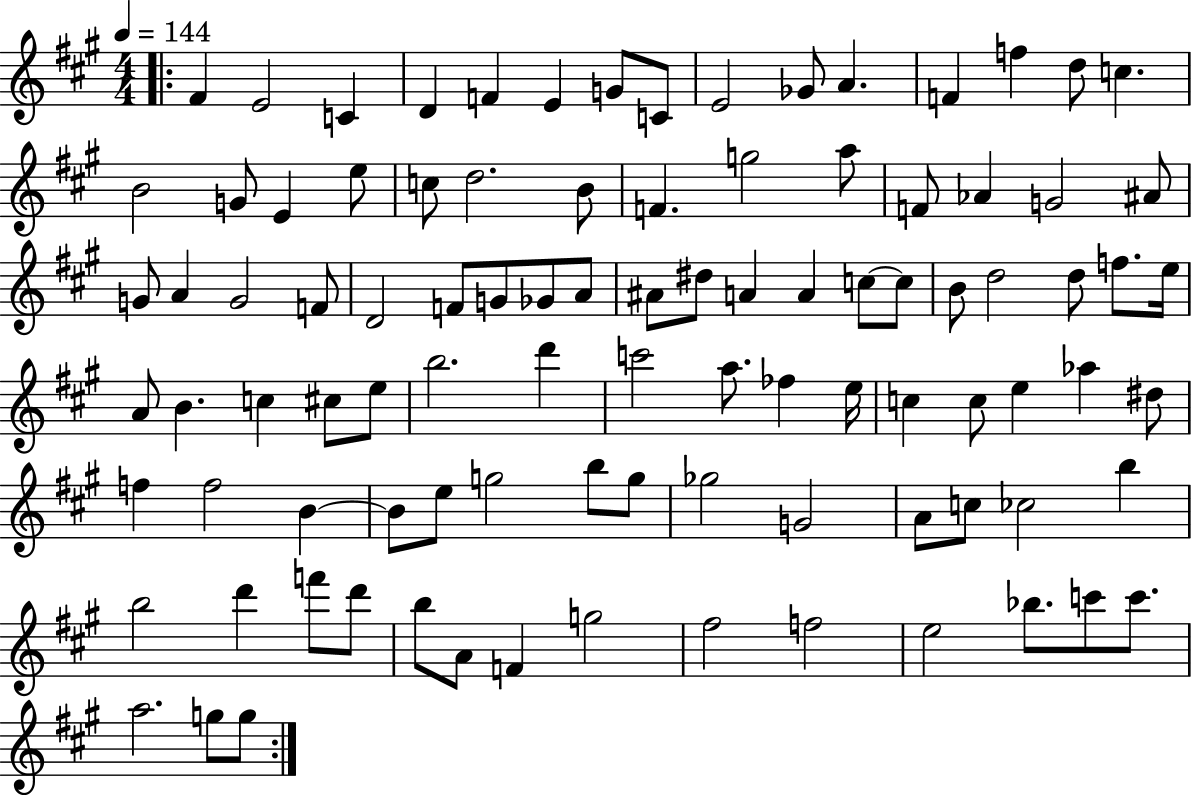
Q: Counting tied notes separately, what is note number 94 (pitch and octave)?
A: A5